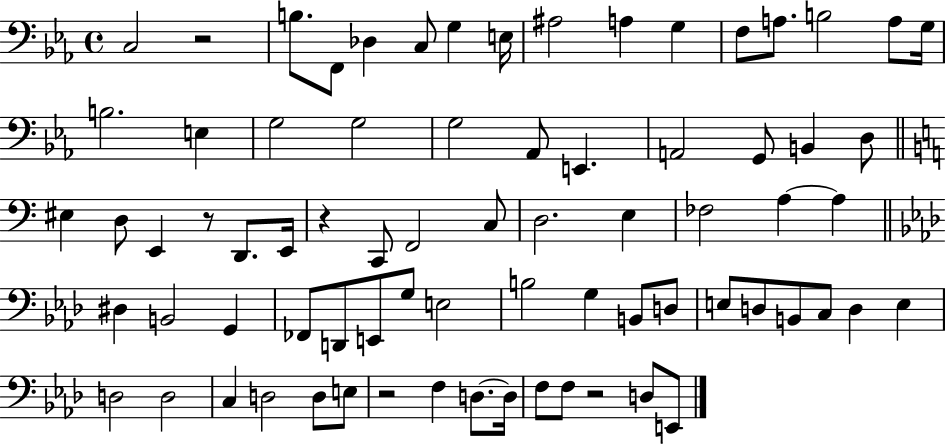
X:1
T:
M:C
L:1/8
K:Eb clef=bass
C,4 z4 | =B,3/2 F,, _D,2 C, G,2 =E,/2 | ^A,4 =A,2 G,2 | F, =A,3/2 =B,4 =A, G,/2 |
=B,6 =E,2 | G,4 G,4 | G,4 A,, =E,,3 | =A,,4 G,, =B,,2 D, ||
K:C clef=bass
^E,2 D, =E,,2 z D,,3/2 =E,,/2 | z2 C,, F,,4 C, | D,6 E,2 | _F,4 A,2- A,2 ||
K:Fm clef=bass
^D,2 =B,,4 G,,2 | _F,, =D,, =E,, G, =E,4 | =B,4 G,2 =B,, =D, | =E, =D, =B,, C, =D,2 =E,2 |
=D,4 =D,4 | C,2 =D,4 =D, =E, | z4 F,2 =D,3/2- =D,/2 | F, F, z4 =D, =E,, |]